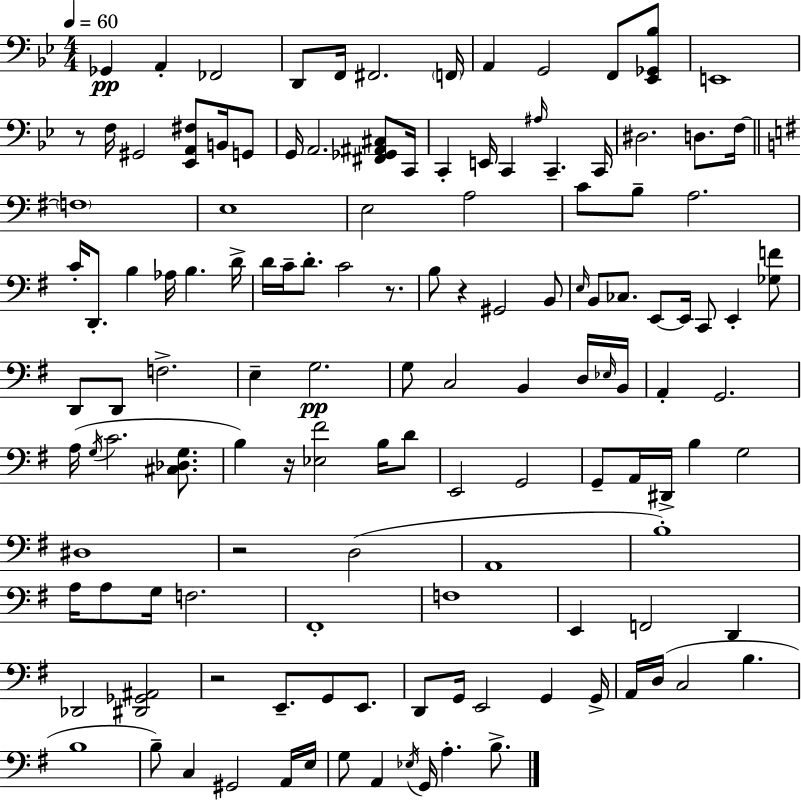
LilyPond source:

{
  \clef bass
  \numericTimeSignature
  \time 4/4
  \key g \minor
  \tempo 4 = 60
  ges,4\pp a,4-. fes,2 | d,8 f,16 fis,2. \parenthesize f,16 | a,4 g,2 f,8 <ees, ges, bes>8 | e,1 | \break r8 f16 gis,2 <ees, a, fis>8 b,16 g,8 | g,16 a,2. <fis, ges, ais, cis>8 c,16 | c,4-. e,16 c,4 \grace { ais16 } c,4.-- c,16 | dis2. d8. f16~ | \break \bar "||" \break \key e \minor \parenthesize f1 | e1 | e2 a2 | c'8 b8-- a2. | \break c'16-. d,8.-. b4 aes16 b4. d'16-> | d'16 c'16-- d'8.-. c'2 r8. | b8 r4 gis,2 b,8 | \grace { e16 } b,8 ces8. e,8~ e,16 c,8 e,4-. <ges f'>8 | \break d,8 d,8 f2.-> | e4-- g2.\pp | g8 c2 b,4 d16 \grace { ees16 } b,16 | a,4-. g,2. | \break a16( \acciaccatura { g16 } c'2. <cis des g>8. | b4) r16 <ees fis'>2 b16 d'8 | e,2 g,2 | g,8-- a,16 dis,16-> b4 g2 | \break dis1 | r2 d2( | a,1 | b1-.) | \break a16 a8 g16 f2. | fis,1-. | f1 | e,4 f,2 d,4 | \break des,2 <dis, ges, ais,>2 | r2 e,8.-- g,8 e,8. | d,8 g,16 e,2 g,4 g,16-> | a,16 d16( c2 b4. | \break b1 | b8--) c4 gis,2 a,16 e16 | g8 a,4 \acciaccatura { ees16 } g,16 a4.-. b8.-> | \bar "|."
}